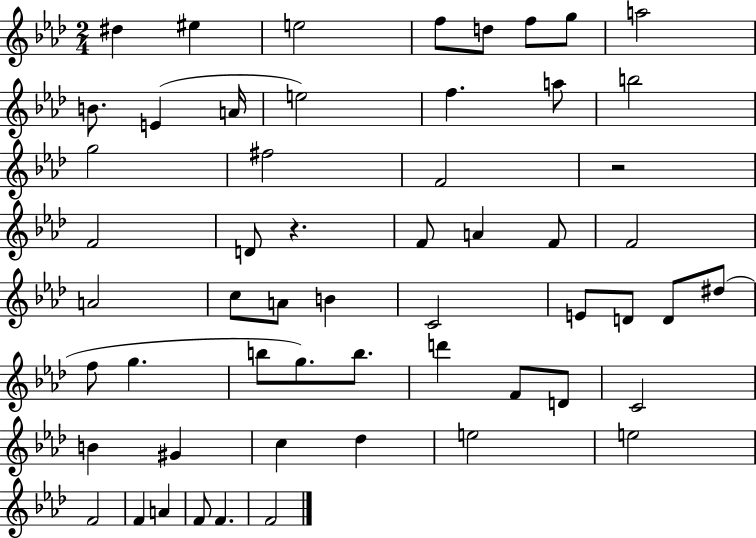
{
  \clef treble
  \numericTimeSignature
  \time 2/4
  \key aes \major
  dis''4 eis''4 | e''2 | f''8 d''8 f''8 g''8 | a''2 | \break b'8. e'4( a'16 | e''2) | f''4. a''8 | b''2 | \break g''2 | fis''2 | f'2 | r2 | \break f'2 | d'8 r4. | f'8 a'4 f'8 | f'2 | \break a'2 | c''8 a'8 b'4 | c'2 | e'8 d'8 d'8 dis''8( | \break f''8 g''4. | b''8 g''8.) b''8. | d'''4 f'8 d'8 | c'2 | \break b'4 gis'4 | c''4 des''4 | e''2 | e''2 | \break f'2 | f'4 a'4 | f'8 f'4. | f'2 | \break \bar "|."
}